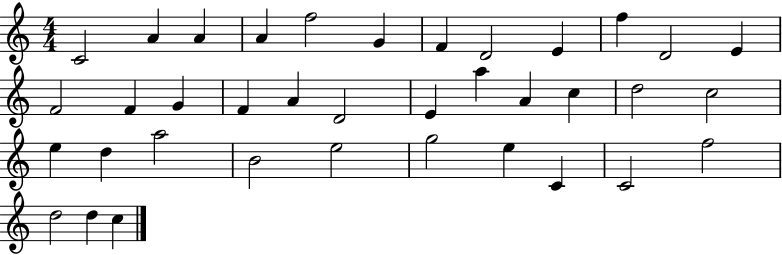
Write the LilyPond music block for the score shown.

{
  \clef treble
  \numericTimeSignature
  \time 4/4
  \key c \major
  c'2 a'4 a'4 | a'4 f''2 g'4 | f'4 d'2 e'4 | f''4 d'2 e'4 | \break f'2 f'4 g'4 | f'4 a'4 d'2 | e'4 a''4 a'4 c''4 | d''2 c''2 | \break e''4 d''4 a''2 | b'2 e''2 | g''2 e''4 c'4 | c'2 f''2 | \break d''2 d''4 c''4 | \bar "|."
}